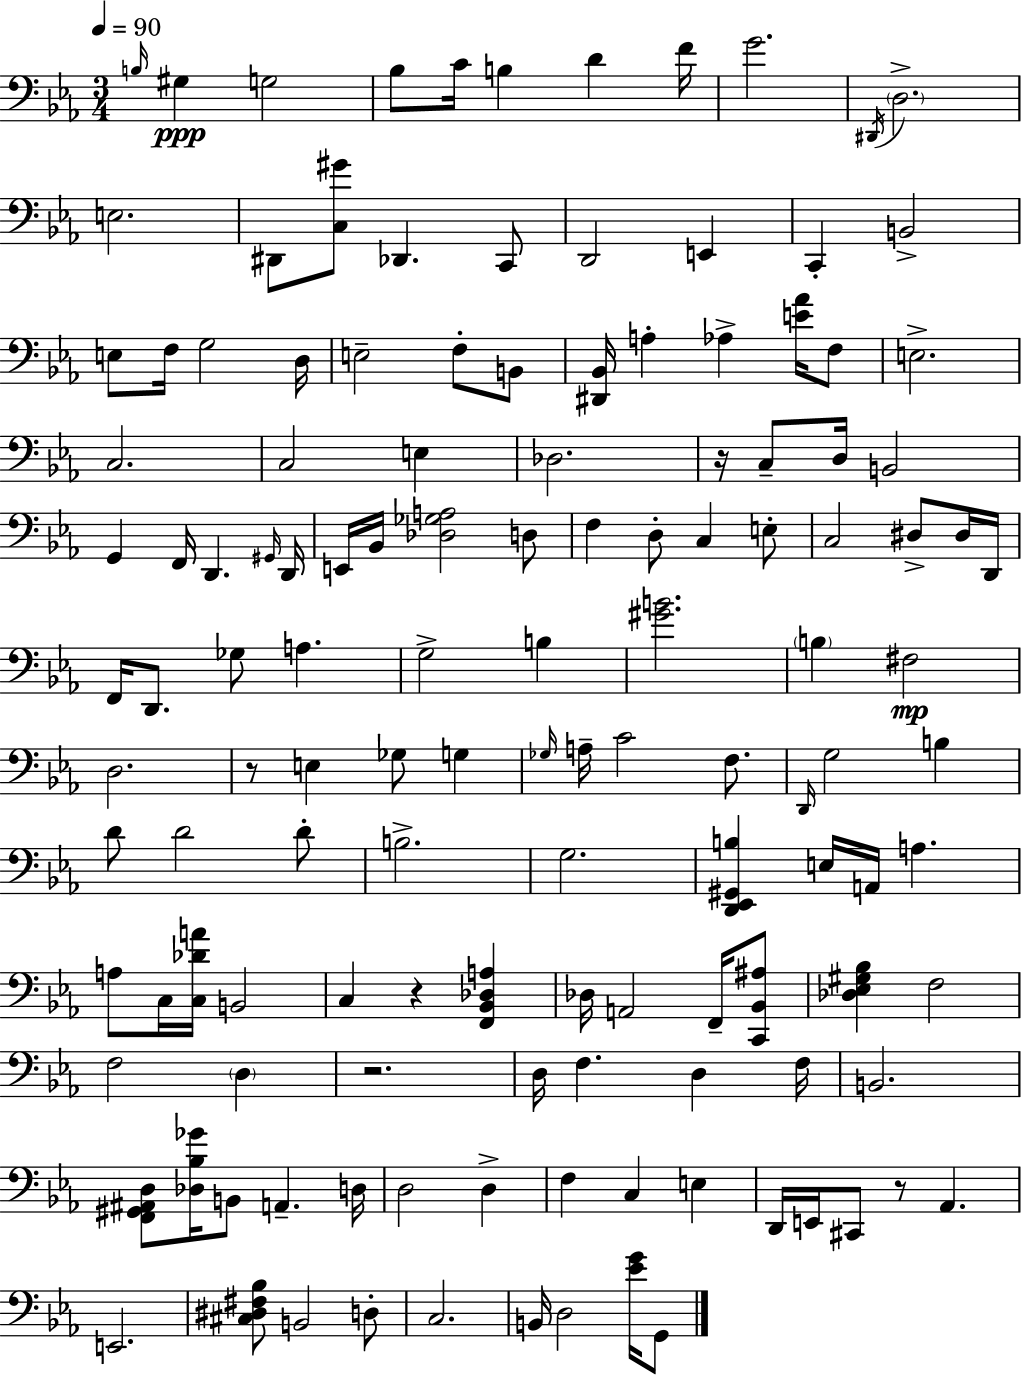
X:1
T:
M:3/4
L:1/8
Q:1/4=90
K:Eb clef=bass
{=B,/2} !ppp!^G,2 =G,4 | B, C/2 =B,2 D2 F/2 | G6 | {/^D,,/2} !accent!=D,6 |
=E,6 | ^D,, [C,^G] _D,,3 C,, | D,,4 =E,,2 | .C,,2 !accent!=B,,4 |
=E, F,/2 G,4 D,/2 | !tenuto!=E,4 .F, =B,, | [^D,,B,,]/2 .=A,2 !accent!_A,2 [=E_A]/2 F, | !accent!=E,6 |
C,6 | C,4 =E,2 | _D,6 | z/2 !tenuto!C, D,/2 =B,,4 |
G,,2 F,,/2 D,,3 {^G,,/2} D,,/2 | =E,,/2 B,,/2 [_D,_G,=A,]4 =D, | F,2 .D, C,2 .=E, | C,4 !accent!^D, ^D,/2 =D,,/2 |
F,,/2 D,,3/2 _G, =A,3 | !accent!G,4 =B,2 | [^G=B]6 | =B,2 !mp!^F,4 |
D,6 | z =E,2 _G, =G,2 | {_G,/2} !tenuto!=A,/2 C4 F,3/2 | {D,,/2} G,4 =B,2 |
D D4 .D | !accent!=B,6 | G,6 | [D,,E,,^G,,=B,]2 =E,/2 =A,,/2 =A,3 |
=A, C,/2 [C,_D=A]/2 =B,,4 | C,2 z2 [F,,B,,_D,=A,]2 | _D,/2 =A,,4 !tenuto!F,,/2 [C,,B,,^A,] | [_D,E,^G,B,]2 F,4 |
F,4 D,2 | z6 | D,/2 F,3 D,2 F,/2 | =B,,6 |
[F,,^G,,^A,,D,] [_D,B,_G]/2 =B,, !tenuto!=A,,3 =D,/2 | D,4 !accent!D,2 | F,2 C,2 =E,2 | D,,/2 =E,,/2 ^C,, z A,,3 |
=E,,6 | [^C,^D,^F,B,] =B,,4 .=D, | C,6 | =B,,/2 D,4 [EG]/2 G,, |]